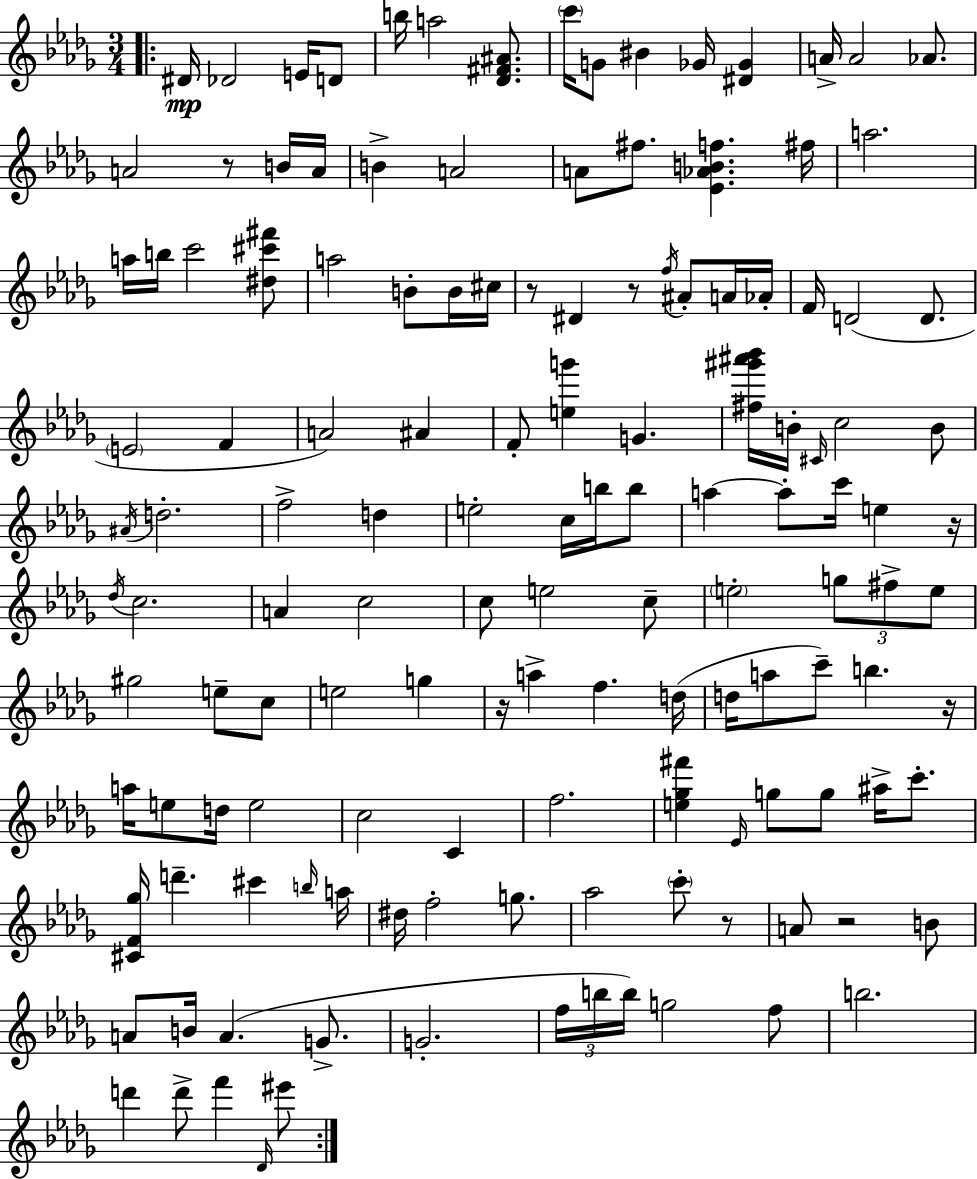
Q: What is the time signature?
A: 3/4